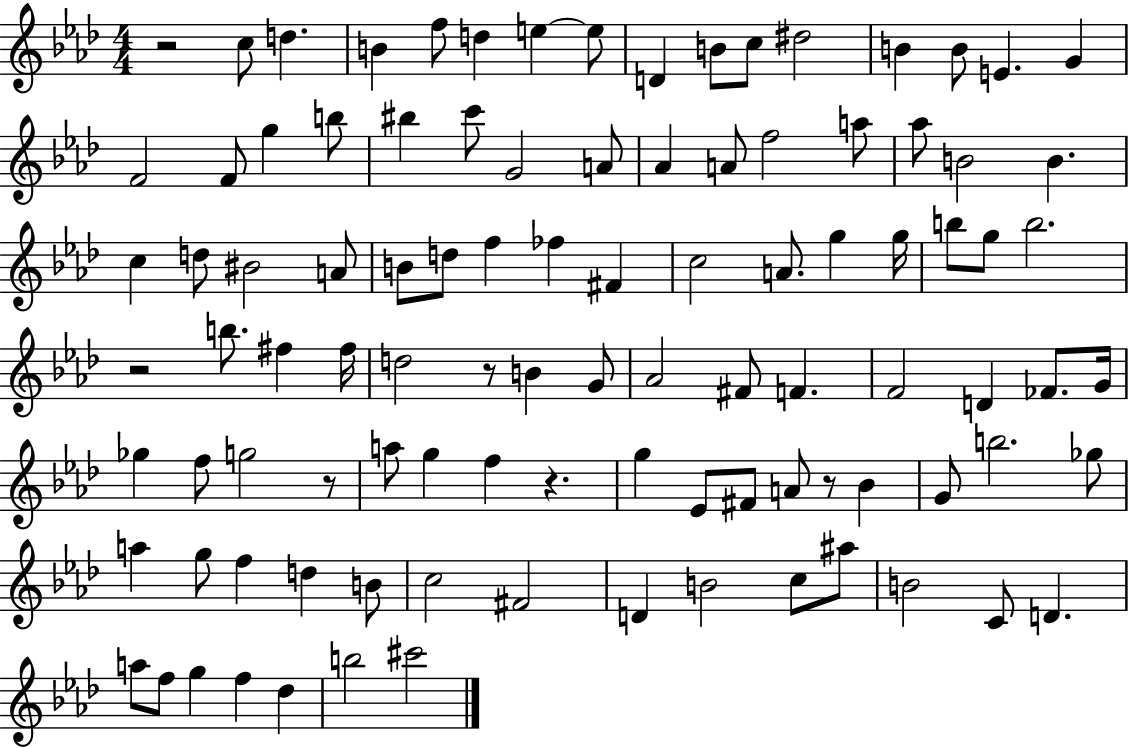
{
  \clef treble
  \numericTimeSignature
  \time 4/4
  \key aes \major
  r2 c''8 d''4. | b'4 f''8 d''4 e''4~ e''8 | d'4 b'8 c''8 dis''2 | b'4 b'8 e'4. g'4 | \break f'2 f'8 g''4 b''8 | bis''4 c'''8 g'2 a'8 | aes'4 a'8 f''2 a''8 | aes''8 b'2 b'4. | \break c''4 d''8 bis'2 a'8 | b'8 d''8 f''4 fes''4 fis'4 | c''2 a'8. g''4 g''16 | b''8 g''8 b''2. | \break r2 b''8. fis''4 fis''16 | d''2 r8 b'4 g'8 | aes'2 fis'8 f'4. | f'2 d'4 fes'8. g'16 | \break ges''4 f''8 g''2 r8 | a''8 g''4 f''4 r4. | g''4 ees'8 fis'8 a'8 r8 bes'4 | g'8 b''2. ges''8 | \break a''4 g''8 f''4 d''4 b'8 | c''2 fis'2 | d'4 b'2 c''8 ais''8 | b'2 c'8 d'4. | \break a''8 f''8 g''4 f''4 des''4 | b''2 cis'''2 | \bar "|."
}